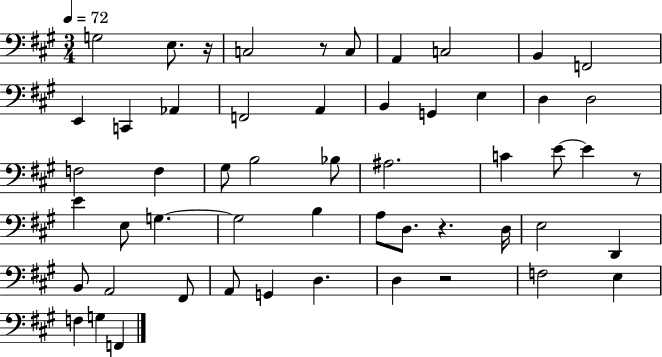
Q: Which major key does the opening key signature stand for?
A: A major